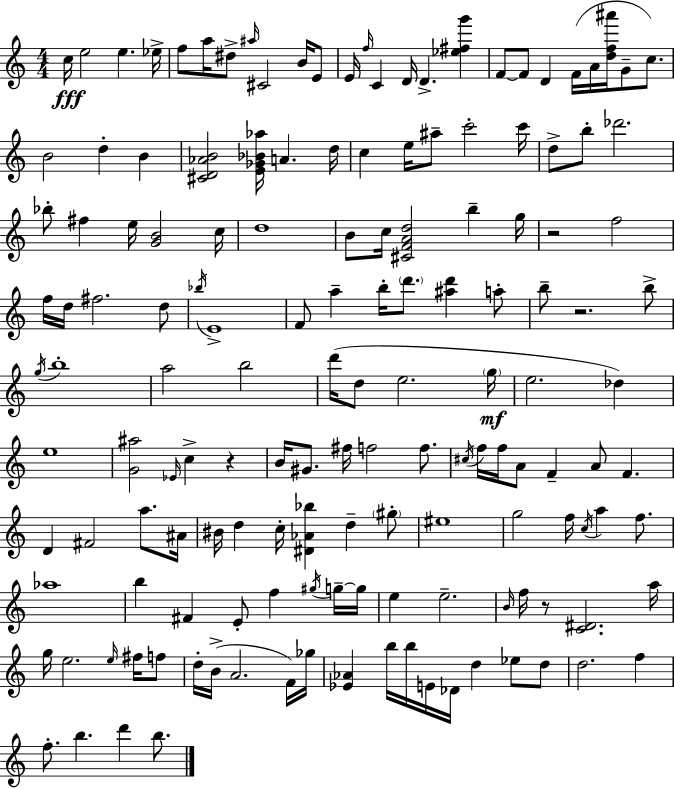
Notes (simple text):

C5/s E5/h E5/q. Eb5/s F5/e A5/s D#5/e {A#5/s} C#4/h B4/s E4/e E4/s {F5/s} C4/q D4/s D4/q. [Eb5,F#5,G6]/q F4/e F4/e D4/q F4/s A4/s [D5,F5,A#6]/s G4/e C5/e. B4/h D5/q B4/q [C#4,D4,Ab4,B4]/h [E4,Gb4,Bb4,Ab5]/s A4/q. D5/s C5/q E5/s A#5/e C6/h C6/s D5/e B5/e Db6/h. Bb5/e F#5/q E5/s [G4,B4]/h C5/s D5/w B4/e C5/s [C#4,F4,A4,D5]/h B5/q G5/s R/h F5/h F5/s D5/s F#5/h. D5/e {Bb5/s} E4/w F4/e A5/q B5/s D6/e. [A#5,D6]/q A5/e B5/e R/h. B5/e {G5/s} B5/w A5/h B5/h D6/s D5/e E5/h. G5/s E5/h. Db5/q E5/w [G4,A#5]/h {Eb4/s} C5/q R/q B4/s G#4/e. F#5/s F5/h F5/e. {C#5/s} F5/s F5/s A4/e F4/q A4/e F4/q. D4/q F#4/h A5/e. A#4/s B#4/s D5/q C5/s [D#4,Ab4,Bb5]/q D5/q G#5/e E#5/w G5/h F5/s {C5/s} A5/q F5/e. Ab5/w B5/q F#4/q E4/e F5/q {G#5/s} G5/s G5/s E5/q E5/h. {B4/s} F5/s R/e [C4,D#4]/h. A5/s G5/s E5/h. {E5/s} F#5/s F5/e D5/s B4/s A4/h. F4/s Gb5/s [Eb4,Ab4]/q B5/s B5/s E4/s Db4/s D5/q Eb5/e D5/e D5/h. F5/q F5/e. B5/q. D6/q B5/e.